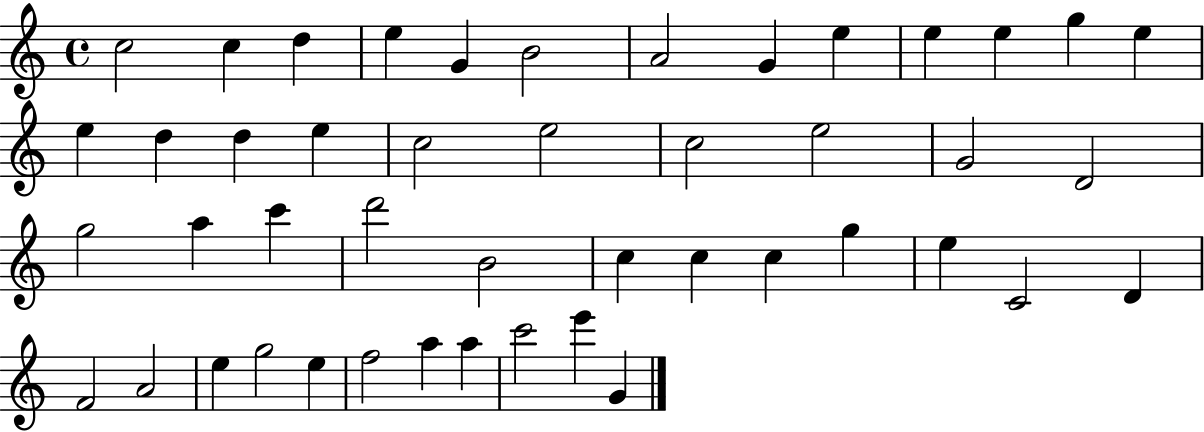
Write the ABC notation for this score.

X:1
T:
M:C
L:1/8
K:C
c4 c2 d2 | e2 G2 B4 | A4 G2 e2 | e2 e2 g2 e2 |
e2 d2 d2 e2 | c4 e4 | c4 e4 | G4 D4 |
g4 a2 c'2 | d'4 B4 | c2 c2 c2 g2 | e2 C4 D2 |
F4 A4 | e2 g4 e2 | f4 a2 a2 | c'4 e'2 G2 |]